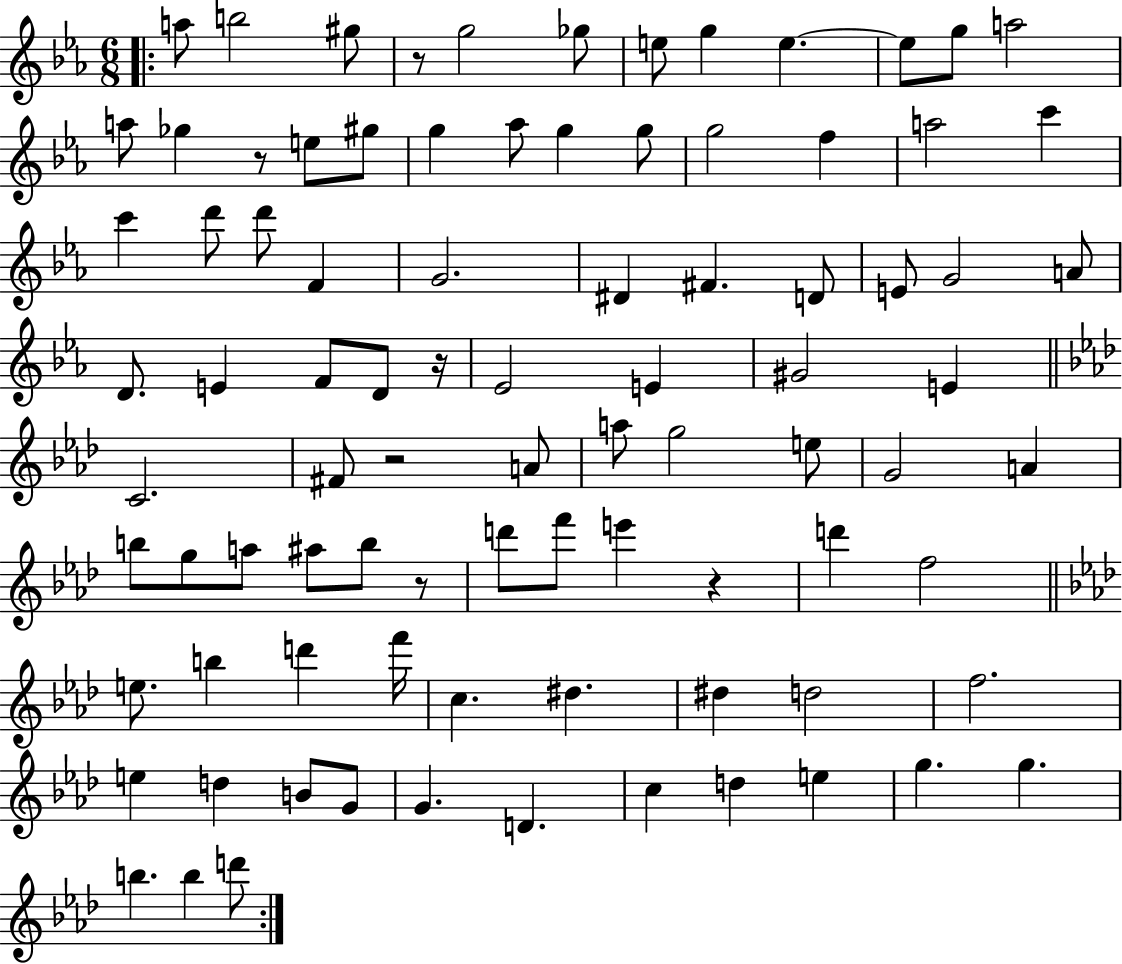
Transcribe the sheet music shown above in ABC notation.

X:1
T:
M:6/8
L:1/8
K:Eb
|: =a =b4 ^g | z g4 _g | =e g2 =e3- | =e g =a4 |
=a _g2 z =e ^g | g2 a g2 g | g4 f2 | =a4 c'2 |
c'2 d' d' F2 | G6 | ^D2 ^F3 =D | =E G4 =A |
D3/2 =E2 F D z/2 | E4 =E2 | ^G4 =E2 ||
K:Fm
C6 | ^F z4 =A | =a g4 =e | G4 =A2 |
=b g =a ^a =b z | =d' f' =e'2 z2 | =d'2 f4 ||
K:Ab
=e3/2 =b2 =d'2 f'/2 | c3 ^d3 | ^d2 =d4 | f6 |
=e2 =d2 =B G | G3 =D3 | c2 =d2 =e2 | g3 g3 |
=b3 =b2 =d' :|